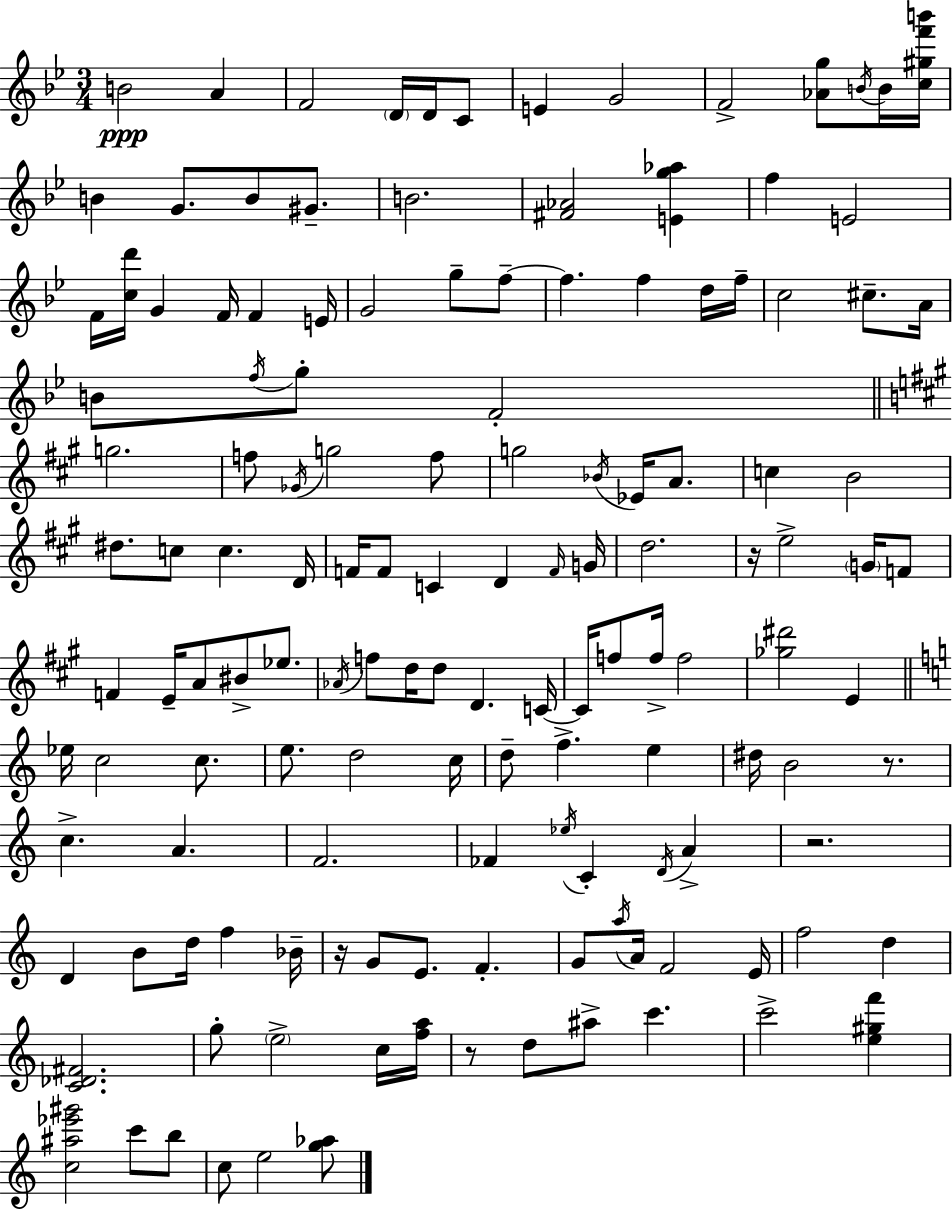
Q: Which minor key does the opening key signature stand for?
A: G minor